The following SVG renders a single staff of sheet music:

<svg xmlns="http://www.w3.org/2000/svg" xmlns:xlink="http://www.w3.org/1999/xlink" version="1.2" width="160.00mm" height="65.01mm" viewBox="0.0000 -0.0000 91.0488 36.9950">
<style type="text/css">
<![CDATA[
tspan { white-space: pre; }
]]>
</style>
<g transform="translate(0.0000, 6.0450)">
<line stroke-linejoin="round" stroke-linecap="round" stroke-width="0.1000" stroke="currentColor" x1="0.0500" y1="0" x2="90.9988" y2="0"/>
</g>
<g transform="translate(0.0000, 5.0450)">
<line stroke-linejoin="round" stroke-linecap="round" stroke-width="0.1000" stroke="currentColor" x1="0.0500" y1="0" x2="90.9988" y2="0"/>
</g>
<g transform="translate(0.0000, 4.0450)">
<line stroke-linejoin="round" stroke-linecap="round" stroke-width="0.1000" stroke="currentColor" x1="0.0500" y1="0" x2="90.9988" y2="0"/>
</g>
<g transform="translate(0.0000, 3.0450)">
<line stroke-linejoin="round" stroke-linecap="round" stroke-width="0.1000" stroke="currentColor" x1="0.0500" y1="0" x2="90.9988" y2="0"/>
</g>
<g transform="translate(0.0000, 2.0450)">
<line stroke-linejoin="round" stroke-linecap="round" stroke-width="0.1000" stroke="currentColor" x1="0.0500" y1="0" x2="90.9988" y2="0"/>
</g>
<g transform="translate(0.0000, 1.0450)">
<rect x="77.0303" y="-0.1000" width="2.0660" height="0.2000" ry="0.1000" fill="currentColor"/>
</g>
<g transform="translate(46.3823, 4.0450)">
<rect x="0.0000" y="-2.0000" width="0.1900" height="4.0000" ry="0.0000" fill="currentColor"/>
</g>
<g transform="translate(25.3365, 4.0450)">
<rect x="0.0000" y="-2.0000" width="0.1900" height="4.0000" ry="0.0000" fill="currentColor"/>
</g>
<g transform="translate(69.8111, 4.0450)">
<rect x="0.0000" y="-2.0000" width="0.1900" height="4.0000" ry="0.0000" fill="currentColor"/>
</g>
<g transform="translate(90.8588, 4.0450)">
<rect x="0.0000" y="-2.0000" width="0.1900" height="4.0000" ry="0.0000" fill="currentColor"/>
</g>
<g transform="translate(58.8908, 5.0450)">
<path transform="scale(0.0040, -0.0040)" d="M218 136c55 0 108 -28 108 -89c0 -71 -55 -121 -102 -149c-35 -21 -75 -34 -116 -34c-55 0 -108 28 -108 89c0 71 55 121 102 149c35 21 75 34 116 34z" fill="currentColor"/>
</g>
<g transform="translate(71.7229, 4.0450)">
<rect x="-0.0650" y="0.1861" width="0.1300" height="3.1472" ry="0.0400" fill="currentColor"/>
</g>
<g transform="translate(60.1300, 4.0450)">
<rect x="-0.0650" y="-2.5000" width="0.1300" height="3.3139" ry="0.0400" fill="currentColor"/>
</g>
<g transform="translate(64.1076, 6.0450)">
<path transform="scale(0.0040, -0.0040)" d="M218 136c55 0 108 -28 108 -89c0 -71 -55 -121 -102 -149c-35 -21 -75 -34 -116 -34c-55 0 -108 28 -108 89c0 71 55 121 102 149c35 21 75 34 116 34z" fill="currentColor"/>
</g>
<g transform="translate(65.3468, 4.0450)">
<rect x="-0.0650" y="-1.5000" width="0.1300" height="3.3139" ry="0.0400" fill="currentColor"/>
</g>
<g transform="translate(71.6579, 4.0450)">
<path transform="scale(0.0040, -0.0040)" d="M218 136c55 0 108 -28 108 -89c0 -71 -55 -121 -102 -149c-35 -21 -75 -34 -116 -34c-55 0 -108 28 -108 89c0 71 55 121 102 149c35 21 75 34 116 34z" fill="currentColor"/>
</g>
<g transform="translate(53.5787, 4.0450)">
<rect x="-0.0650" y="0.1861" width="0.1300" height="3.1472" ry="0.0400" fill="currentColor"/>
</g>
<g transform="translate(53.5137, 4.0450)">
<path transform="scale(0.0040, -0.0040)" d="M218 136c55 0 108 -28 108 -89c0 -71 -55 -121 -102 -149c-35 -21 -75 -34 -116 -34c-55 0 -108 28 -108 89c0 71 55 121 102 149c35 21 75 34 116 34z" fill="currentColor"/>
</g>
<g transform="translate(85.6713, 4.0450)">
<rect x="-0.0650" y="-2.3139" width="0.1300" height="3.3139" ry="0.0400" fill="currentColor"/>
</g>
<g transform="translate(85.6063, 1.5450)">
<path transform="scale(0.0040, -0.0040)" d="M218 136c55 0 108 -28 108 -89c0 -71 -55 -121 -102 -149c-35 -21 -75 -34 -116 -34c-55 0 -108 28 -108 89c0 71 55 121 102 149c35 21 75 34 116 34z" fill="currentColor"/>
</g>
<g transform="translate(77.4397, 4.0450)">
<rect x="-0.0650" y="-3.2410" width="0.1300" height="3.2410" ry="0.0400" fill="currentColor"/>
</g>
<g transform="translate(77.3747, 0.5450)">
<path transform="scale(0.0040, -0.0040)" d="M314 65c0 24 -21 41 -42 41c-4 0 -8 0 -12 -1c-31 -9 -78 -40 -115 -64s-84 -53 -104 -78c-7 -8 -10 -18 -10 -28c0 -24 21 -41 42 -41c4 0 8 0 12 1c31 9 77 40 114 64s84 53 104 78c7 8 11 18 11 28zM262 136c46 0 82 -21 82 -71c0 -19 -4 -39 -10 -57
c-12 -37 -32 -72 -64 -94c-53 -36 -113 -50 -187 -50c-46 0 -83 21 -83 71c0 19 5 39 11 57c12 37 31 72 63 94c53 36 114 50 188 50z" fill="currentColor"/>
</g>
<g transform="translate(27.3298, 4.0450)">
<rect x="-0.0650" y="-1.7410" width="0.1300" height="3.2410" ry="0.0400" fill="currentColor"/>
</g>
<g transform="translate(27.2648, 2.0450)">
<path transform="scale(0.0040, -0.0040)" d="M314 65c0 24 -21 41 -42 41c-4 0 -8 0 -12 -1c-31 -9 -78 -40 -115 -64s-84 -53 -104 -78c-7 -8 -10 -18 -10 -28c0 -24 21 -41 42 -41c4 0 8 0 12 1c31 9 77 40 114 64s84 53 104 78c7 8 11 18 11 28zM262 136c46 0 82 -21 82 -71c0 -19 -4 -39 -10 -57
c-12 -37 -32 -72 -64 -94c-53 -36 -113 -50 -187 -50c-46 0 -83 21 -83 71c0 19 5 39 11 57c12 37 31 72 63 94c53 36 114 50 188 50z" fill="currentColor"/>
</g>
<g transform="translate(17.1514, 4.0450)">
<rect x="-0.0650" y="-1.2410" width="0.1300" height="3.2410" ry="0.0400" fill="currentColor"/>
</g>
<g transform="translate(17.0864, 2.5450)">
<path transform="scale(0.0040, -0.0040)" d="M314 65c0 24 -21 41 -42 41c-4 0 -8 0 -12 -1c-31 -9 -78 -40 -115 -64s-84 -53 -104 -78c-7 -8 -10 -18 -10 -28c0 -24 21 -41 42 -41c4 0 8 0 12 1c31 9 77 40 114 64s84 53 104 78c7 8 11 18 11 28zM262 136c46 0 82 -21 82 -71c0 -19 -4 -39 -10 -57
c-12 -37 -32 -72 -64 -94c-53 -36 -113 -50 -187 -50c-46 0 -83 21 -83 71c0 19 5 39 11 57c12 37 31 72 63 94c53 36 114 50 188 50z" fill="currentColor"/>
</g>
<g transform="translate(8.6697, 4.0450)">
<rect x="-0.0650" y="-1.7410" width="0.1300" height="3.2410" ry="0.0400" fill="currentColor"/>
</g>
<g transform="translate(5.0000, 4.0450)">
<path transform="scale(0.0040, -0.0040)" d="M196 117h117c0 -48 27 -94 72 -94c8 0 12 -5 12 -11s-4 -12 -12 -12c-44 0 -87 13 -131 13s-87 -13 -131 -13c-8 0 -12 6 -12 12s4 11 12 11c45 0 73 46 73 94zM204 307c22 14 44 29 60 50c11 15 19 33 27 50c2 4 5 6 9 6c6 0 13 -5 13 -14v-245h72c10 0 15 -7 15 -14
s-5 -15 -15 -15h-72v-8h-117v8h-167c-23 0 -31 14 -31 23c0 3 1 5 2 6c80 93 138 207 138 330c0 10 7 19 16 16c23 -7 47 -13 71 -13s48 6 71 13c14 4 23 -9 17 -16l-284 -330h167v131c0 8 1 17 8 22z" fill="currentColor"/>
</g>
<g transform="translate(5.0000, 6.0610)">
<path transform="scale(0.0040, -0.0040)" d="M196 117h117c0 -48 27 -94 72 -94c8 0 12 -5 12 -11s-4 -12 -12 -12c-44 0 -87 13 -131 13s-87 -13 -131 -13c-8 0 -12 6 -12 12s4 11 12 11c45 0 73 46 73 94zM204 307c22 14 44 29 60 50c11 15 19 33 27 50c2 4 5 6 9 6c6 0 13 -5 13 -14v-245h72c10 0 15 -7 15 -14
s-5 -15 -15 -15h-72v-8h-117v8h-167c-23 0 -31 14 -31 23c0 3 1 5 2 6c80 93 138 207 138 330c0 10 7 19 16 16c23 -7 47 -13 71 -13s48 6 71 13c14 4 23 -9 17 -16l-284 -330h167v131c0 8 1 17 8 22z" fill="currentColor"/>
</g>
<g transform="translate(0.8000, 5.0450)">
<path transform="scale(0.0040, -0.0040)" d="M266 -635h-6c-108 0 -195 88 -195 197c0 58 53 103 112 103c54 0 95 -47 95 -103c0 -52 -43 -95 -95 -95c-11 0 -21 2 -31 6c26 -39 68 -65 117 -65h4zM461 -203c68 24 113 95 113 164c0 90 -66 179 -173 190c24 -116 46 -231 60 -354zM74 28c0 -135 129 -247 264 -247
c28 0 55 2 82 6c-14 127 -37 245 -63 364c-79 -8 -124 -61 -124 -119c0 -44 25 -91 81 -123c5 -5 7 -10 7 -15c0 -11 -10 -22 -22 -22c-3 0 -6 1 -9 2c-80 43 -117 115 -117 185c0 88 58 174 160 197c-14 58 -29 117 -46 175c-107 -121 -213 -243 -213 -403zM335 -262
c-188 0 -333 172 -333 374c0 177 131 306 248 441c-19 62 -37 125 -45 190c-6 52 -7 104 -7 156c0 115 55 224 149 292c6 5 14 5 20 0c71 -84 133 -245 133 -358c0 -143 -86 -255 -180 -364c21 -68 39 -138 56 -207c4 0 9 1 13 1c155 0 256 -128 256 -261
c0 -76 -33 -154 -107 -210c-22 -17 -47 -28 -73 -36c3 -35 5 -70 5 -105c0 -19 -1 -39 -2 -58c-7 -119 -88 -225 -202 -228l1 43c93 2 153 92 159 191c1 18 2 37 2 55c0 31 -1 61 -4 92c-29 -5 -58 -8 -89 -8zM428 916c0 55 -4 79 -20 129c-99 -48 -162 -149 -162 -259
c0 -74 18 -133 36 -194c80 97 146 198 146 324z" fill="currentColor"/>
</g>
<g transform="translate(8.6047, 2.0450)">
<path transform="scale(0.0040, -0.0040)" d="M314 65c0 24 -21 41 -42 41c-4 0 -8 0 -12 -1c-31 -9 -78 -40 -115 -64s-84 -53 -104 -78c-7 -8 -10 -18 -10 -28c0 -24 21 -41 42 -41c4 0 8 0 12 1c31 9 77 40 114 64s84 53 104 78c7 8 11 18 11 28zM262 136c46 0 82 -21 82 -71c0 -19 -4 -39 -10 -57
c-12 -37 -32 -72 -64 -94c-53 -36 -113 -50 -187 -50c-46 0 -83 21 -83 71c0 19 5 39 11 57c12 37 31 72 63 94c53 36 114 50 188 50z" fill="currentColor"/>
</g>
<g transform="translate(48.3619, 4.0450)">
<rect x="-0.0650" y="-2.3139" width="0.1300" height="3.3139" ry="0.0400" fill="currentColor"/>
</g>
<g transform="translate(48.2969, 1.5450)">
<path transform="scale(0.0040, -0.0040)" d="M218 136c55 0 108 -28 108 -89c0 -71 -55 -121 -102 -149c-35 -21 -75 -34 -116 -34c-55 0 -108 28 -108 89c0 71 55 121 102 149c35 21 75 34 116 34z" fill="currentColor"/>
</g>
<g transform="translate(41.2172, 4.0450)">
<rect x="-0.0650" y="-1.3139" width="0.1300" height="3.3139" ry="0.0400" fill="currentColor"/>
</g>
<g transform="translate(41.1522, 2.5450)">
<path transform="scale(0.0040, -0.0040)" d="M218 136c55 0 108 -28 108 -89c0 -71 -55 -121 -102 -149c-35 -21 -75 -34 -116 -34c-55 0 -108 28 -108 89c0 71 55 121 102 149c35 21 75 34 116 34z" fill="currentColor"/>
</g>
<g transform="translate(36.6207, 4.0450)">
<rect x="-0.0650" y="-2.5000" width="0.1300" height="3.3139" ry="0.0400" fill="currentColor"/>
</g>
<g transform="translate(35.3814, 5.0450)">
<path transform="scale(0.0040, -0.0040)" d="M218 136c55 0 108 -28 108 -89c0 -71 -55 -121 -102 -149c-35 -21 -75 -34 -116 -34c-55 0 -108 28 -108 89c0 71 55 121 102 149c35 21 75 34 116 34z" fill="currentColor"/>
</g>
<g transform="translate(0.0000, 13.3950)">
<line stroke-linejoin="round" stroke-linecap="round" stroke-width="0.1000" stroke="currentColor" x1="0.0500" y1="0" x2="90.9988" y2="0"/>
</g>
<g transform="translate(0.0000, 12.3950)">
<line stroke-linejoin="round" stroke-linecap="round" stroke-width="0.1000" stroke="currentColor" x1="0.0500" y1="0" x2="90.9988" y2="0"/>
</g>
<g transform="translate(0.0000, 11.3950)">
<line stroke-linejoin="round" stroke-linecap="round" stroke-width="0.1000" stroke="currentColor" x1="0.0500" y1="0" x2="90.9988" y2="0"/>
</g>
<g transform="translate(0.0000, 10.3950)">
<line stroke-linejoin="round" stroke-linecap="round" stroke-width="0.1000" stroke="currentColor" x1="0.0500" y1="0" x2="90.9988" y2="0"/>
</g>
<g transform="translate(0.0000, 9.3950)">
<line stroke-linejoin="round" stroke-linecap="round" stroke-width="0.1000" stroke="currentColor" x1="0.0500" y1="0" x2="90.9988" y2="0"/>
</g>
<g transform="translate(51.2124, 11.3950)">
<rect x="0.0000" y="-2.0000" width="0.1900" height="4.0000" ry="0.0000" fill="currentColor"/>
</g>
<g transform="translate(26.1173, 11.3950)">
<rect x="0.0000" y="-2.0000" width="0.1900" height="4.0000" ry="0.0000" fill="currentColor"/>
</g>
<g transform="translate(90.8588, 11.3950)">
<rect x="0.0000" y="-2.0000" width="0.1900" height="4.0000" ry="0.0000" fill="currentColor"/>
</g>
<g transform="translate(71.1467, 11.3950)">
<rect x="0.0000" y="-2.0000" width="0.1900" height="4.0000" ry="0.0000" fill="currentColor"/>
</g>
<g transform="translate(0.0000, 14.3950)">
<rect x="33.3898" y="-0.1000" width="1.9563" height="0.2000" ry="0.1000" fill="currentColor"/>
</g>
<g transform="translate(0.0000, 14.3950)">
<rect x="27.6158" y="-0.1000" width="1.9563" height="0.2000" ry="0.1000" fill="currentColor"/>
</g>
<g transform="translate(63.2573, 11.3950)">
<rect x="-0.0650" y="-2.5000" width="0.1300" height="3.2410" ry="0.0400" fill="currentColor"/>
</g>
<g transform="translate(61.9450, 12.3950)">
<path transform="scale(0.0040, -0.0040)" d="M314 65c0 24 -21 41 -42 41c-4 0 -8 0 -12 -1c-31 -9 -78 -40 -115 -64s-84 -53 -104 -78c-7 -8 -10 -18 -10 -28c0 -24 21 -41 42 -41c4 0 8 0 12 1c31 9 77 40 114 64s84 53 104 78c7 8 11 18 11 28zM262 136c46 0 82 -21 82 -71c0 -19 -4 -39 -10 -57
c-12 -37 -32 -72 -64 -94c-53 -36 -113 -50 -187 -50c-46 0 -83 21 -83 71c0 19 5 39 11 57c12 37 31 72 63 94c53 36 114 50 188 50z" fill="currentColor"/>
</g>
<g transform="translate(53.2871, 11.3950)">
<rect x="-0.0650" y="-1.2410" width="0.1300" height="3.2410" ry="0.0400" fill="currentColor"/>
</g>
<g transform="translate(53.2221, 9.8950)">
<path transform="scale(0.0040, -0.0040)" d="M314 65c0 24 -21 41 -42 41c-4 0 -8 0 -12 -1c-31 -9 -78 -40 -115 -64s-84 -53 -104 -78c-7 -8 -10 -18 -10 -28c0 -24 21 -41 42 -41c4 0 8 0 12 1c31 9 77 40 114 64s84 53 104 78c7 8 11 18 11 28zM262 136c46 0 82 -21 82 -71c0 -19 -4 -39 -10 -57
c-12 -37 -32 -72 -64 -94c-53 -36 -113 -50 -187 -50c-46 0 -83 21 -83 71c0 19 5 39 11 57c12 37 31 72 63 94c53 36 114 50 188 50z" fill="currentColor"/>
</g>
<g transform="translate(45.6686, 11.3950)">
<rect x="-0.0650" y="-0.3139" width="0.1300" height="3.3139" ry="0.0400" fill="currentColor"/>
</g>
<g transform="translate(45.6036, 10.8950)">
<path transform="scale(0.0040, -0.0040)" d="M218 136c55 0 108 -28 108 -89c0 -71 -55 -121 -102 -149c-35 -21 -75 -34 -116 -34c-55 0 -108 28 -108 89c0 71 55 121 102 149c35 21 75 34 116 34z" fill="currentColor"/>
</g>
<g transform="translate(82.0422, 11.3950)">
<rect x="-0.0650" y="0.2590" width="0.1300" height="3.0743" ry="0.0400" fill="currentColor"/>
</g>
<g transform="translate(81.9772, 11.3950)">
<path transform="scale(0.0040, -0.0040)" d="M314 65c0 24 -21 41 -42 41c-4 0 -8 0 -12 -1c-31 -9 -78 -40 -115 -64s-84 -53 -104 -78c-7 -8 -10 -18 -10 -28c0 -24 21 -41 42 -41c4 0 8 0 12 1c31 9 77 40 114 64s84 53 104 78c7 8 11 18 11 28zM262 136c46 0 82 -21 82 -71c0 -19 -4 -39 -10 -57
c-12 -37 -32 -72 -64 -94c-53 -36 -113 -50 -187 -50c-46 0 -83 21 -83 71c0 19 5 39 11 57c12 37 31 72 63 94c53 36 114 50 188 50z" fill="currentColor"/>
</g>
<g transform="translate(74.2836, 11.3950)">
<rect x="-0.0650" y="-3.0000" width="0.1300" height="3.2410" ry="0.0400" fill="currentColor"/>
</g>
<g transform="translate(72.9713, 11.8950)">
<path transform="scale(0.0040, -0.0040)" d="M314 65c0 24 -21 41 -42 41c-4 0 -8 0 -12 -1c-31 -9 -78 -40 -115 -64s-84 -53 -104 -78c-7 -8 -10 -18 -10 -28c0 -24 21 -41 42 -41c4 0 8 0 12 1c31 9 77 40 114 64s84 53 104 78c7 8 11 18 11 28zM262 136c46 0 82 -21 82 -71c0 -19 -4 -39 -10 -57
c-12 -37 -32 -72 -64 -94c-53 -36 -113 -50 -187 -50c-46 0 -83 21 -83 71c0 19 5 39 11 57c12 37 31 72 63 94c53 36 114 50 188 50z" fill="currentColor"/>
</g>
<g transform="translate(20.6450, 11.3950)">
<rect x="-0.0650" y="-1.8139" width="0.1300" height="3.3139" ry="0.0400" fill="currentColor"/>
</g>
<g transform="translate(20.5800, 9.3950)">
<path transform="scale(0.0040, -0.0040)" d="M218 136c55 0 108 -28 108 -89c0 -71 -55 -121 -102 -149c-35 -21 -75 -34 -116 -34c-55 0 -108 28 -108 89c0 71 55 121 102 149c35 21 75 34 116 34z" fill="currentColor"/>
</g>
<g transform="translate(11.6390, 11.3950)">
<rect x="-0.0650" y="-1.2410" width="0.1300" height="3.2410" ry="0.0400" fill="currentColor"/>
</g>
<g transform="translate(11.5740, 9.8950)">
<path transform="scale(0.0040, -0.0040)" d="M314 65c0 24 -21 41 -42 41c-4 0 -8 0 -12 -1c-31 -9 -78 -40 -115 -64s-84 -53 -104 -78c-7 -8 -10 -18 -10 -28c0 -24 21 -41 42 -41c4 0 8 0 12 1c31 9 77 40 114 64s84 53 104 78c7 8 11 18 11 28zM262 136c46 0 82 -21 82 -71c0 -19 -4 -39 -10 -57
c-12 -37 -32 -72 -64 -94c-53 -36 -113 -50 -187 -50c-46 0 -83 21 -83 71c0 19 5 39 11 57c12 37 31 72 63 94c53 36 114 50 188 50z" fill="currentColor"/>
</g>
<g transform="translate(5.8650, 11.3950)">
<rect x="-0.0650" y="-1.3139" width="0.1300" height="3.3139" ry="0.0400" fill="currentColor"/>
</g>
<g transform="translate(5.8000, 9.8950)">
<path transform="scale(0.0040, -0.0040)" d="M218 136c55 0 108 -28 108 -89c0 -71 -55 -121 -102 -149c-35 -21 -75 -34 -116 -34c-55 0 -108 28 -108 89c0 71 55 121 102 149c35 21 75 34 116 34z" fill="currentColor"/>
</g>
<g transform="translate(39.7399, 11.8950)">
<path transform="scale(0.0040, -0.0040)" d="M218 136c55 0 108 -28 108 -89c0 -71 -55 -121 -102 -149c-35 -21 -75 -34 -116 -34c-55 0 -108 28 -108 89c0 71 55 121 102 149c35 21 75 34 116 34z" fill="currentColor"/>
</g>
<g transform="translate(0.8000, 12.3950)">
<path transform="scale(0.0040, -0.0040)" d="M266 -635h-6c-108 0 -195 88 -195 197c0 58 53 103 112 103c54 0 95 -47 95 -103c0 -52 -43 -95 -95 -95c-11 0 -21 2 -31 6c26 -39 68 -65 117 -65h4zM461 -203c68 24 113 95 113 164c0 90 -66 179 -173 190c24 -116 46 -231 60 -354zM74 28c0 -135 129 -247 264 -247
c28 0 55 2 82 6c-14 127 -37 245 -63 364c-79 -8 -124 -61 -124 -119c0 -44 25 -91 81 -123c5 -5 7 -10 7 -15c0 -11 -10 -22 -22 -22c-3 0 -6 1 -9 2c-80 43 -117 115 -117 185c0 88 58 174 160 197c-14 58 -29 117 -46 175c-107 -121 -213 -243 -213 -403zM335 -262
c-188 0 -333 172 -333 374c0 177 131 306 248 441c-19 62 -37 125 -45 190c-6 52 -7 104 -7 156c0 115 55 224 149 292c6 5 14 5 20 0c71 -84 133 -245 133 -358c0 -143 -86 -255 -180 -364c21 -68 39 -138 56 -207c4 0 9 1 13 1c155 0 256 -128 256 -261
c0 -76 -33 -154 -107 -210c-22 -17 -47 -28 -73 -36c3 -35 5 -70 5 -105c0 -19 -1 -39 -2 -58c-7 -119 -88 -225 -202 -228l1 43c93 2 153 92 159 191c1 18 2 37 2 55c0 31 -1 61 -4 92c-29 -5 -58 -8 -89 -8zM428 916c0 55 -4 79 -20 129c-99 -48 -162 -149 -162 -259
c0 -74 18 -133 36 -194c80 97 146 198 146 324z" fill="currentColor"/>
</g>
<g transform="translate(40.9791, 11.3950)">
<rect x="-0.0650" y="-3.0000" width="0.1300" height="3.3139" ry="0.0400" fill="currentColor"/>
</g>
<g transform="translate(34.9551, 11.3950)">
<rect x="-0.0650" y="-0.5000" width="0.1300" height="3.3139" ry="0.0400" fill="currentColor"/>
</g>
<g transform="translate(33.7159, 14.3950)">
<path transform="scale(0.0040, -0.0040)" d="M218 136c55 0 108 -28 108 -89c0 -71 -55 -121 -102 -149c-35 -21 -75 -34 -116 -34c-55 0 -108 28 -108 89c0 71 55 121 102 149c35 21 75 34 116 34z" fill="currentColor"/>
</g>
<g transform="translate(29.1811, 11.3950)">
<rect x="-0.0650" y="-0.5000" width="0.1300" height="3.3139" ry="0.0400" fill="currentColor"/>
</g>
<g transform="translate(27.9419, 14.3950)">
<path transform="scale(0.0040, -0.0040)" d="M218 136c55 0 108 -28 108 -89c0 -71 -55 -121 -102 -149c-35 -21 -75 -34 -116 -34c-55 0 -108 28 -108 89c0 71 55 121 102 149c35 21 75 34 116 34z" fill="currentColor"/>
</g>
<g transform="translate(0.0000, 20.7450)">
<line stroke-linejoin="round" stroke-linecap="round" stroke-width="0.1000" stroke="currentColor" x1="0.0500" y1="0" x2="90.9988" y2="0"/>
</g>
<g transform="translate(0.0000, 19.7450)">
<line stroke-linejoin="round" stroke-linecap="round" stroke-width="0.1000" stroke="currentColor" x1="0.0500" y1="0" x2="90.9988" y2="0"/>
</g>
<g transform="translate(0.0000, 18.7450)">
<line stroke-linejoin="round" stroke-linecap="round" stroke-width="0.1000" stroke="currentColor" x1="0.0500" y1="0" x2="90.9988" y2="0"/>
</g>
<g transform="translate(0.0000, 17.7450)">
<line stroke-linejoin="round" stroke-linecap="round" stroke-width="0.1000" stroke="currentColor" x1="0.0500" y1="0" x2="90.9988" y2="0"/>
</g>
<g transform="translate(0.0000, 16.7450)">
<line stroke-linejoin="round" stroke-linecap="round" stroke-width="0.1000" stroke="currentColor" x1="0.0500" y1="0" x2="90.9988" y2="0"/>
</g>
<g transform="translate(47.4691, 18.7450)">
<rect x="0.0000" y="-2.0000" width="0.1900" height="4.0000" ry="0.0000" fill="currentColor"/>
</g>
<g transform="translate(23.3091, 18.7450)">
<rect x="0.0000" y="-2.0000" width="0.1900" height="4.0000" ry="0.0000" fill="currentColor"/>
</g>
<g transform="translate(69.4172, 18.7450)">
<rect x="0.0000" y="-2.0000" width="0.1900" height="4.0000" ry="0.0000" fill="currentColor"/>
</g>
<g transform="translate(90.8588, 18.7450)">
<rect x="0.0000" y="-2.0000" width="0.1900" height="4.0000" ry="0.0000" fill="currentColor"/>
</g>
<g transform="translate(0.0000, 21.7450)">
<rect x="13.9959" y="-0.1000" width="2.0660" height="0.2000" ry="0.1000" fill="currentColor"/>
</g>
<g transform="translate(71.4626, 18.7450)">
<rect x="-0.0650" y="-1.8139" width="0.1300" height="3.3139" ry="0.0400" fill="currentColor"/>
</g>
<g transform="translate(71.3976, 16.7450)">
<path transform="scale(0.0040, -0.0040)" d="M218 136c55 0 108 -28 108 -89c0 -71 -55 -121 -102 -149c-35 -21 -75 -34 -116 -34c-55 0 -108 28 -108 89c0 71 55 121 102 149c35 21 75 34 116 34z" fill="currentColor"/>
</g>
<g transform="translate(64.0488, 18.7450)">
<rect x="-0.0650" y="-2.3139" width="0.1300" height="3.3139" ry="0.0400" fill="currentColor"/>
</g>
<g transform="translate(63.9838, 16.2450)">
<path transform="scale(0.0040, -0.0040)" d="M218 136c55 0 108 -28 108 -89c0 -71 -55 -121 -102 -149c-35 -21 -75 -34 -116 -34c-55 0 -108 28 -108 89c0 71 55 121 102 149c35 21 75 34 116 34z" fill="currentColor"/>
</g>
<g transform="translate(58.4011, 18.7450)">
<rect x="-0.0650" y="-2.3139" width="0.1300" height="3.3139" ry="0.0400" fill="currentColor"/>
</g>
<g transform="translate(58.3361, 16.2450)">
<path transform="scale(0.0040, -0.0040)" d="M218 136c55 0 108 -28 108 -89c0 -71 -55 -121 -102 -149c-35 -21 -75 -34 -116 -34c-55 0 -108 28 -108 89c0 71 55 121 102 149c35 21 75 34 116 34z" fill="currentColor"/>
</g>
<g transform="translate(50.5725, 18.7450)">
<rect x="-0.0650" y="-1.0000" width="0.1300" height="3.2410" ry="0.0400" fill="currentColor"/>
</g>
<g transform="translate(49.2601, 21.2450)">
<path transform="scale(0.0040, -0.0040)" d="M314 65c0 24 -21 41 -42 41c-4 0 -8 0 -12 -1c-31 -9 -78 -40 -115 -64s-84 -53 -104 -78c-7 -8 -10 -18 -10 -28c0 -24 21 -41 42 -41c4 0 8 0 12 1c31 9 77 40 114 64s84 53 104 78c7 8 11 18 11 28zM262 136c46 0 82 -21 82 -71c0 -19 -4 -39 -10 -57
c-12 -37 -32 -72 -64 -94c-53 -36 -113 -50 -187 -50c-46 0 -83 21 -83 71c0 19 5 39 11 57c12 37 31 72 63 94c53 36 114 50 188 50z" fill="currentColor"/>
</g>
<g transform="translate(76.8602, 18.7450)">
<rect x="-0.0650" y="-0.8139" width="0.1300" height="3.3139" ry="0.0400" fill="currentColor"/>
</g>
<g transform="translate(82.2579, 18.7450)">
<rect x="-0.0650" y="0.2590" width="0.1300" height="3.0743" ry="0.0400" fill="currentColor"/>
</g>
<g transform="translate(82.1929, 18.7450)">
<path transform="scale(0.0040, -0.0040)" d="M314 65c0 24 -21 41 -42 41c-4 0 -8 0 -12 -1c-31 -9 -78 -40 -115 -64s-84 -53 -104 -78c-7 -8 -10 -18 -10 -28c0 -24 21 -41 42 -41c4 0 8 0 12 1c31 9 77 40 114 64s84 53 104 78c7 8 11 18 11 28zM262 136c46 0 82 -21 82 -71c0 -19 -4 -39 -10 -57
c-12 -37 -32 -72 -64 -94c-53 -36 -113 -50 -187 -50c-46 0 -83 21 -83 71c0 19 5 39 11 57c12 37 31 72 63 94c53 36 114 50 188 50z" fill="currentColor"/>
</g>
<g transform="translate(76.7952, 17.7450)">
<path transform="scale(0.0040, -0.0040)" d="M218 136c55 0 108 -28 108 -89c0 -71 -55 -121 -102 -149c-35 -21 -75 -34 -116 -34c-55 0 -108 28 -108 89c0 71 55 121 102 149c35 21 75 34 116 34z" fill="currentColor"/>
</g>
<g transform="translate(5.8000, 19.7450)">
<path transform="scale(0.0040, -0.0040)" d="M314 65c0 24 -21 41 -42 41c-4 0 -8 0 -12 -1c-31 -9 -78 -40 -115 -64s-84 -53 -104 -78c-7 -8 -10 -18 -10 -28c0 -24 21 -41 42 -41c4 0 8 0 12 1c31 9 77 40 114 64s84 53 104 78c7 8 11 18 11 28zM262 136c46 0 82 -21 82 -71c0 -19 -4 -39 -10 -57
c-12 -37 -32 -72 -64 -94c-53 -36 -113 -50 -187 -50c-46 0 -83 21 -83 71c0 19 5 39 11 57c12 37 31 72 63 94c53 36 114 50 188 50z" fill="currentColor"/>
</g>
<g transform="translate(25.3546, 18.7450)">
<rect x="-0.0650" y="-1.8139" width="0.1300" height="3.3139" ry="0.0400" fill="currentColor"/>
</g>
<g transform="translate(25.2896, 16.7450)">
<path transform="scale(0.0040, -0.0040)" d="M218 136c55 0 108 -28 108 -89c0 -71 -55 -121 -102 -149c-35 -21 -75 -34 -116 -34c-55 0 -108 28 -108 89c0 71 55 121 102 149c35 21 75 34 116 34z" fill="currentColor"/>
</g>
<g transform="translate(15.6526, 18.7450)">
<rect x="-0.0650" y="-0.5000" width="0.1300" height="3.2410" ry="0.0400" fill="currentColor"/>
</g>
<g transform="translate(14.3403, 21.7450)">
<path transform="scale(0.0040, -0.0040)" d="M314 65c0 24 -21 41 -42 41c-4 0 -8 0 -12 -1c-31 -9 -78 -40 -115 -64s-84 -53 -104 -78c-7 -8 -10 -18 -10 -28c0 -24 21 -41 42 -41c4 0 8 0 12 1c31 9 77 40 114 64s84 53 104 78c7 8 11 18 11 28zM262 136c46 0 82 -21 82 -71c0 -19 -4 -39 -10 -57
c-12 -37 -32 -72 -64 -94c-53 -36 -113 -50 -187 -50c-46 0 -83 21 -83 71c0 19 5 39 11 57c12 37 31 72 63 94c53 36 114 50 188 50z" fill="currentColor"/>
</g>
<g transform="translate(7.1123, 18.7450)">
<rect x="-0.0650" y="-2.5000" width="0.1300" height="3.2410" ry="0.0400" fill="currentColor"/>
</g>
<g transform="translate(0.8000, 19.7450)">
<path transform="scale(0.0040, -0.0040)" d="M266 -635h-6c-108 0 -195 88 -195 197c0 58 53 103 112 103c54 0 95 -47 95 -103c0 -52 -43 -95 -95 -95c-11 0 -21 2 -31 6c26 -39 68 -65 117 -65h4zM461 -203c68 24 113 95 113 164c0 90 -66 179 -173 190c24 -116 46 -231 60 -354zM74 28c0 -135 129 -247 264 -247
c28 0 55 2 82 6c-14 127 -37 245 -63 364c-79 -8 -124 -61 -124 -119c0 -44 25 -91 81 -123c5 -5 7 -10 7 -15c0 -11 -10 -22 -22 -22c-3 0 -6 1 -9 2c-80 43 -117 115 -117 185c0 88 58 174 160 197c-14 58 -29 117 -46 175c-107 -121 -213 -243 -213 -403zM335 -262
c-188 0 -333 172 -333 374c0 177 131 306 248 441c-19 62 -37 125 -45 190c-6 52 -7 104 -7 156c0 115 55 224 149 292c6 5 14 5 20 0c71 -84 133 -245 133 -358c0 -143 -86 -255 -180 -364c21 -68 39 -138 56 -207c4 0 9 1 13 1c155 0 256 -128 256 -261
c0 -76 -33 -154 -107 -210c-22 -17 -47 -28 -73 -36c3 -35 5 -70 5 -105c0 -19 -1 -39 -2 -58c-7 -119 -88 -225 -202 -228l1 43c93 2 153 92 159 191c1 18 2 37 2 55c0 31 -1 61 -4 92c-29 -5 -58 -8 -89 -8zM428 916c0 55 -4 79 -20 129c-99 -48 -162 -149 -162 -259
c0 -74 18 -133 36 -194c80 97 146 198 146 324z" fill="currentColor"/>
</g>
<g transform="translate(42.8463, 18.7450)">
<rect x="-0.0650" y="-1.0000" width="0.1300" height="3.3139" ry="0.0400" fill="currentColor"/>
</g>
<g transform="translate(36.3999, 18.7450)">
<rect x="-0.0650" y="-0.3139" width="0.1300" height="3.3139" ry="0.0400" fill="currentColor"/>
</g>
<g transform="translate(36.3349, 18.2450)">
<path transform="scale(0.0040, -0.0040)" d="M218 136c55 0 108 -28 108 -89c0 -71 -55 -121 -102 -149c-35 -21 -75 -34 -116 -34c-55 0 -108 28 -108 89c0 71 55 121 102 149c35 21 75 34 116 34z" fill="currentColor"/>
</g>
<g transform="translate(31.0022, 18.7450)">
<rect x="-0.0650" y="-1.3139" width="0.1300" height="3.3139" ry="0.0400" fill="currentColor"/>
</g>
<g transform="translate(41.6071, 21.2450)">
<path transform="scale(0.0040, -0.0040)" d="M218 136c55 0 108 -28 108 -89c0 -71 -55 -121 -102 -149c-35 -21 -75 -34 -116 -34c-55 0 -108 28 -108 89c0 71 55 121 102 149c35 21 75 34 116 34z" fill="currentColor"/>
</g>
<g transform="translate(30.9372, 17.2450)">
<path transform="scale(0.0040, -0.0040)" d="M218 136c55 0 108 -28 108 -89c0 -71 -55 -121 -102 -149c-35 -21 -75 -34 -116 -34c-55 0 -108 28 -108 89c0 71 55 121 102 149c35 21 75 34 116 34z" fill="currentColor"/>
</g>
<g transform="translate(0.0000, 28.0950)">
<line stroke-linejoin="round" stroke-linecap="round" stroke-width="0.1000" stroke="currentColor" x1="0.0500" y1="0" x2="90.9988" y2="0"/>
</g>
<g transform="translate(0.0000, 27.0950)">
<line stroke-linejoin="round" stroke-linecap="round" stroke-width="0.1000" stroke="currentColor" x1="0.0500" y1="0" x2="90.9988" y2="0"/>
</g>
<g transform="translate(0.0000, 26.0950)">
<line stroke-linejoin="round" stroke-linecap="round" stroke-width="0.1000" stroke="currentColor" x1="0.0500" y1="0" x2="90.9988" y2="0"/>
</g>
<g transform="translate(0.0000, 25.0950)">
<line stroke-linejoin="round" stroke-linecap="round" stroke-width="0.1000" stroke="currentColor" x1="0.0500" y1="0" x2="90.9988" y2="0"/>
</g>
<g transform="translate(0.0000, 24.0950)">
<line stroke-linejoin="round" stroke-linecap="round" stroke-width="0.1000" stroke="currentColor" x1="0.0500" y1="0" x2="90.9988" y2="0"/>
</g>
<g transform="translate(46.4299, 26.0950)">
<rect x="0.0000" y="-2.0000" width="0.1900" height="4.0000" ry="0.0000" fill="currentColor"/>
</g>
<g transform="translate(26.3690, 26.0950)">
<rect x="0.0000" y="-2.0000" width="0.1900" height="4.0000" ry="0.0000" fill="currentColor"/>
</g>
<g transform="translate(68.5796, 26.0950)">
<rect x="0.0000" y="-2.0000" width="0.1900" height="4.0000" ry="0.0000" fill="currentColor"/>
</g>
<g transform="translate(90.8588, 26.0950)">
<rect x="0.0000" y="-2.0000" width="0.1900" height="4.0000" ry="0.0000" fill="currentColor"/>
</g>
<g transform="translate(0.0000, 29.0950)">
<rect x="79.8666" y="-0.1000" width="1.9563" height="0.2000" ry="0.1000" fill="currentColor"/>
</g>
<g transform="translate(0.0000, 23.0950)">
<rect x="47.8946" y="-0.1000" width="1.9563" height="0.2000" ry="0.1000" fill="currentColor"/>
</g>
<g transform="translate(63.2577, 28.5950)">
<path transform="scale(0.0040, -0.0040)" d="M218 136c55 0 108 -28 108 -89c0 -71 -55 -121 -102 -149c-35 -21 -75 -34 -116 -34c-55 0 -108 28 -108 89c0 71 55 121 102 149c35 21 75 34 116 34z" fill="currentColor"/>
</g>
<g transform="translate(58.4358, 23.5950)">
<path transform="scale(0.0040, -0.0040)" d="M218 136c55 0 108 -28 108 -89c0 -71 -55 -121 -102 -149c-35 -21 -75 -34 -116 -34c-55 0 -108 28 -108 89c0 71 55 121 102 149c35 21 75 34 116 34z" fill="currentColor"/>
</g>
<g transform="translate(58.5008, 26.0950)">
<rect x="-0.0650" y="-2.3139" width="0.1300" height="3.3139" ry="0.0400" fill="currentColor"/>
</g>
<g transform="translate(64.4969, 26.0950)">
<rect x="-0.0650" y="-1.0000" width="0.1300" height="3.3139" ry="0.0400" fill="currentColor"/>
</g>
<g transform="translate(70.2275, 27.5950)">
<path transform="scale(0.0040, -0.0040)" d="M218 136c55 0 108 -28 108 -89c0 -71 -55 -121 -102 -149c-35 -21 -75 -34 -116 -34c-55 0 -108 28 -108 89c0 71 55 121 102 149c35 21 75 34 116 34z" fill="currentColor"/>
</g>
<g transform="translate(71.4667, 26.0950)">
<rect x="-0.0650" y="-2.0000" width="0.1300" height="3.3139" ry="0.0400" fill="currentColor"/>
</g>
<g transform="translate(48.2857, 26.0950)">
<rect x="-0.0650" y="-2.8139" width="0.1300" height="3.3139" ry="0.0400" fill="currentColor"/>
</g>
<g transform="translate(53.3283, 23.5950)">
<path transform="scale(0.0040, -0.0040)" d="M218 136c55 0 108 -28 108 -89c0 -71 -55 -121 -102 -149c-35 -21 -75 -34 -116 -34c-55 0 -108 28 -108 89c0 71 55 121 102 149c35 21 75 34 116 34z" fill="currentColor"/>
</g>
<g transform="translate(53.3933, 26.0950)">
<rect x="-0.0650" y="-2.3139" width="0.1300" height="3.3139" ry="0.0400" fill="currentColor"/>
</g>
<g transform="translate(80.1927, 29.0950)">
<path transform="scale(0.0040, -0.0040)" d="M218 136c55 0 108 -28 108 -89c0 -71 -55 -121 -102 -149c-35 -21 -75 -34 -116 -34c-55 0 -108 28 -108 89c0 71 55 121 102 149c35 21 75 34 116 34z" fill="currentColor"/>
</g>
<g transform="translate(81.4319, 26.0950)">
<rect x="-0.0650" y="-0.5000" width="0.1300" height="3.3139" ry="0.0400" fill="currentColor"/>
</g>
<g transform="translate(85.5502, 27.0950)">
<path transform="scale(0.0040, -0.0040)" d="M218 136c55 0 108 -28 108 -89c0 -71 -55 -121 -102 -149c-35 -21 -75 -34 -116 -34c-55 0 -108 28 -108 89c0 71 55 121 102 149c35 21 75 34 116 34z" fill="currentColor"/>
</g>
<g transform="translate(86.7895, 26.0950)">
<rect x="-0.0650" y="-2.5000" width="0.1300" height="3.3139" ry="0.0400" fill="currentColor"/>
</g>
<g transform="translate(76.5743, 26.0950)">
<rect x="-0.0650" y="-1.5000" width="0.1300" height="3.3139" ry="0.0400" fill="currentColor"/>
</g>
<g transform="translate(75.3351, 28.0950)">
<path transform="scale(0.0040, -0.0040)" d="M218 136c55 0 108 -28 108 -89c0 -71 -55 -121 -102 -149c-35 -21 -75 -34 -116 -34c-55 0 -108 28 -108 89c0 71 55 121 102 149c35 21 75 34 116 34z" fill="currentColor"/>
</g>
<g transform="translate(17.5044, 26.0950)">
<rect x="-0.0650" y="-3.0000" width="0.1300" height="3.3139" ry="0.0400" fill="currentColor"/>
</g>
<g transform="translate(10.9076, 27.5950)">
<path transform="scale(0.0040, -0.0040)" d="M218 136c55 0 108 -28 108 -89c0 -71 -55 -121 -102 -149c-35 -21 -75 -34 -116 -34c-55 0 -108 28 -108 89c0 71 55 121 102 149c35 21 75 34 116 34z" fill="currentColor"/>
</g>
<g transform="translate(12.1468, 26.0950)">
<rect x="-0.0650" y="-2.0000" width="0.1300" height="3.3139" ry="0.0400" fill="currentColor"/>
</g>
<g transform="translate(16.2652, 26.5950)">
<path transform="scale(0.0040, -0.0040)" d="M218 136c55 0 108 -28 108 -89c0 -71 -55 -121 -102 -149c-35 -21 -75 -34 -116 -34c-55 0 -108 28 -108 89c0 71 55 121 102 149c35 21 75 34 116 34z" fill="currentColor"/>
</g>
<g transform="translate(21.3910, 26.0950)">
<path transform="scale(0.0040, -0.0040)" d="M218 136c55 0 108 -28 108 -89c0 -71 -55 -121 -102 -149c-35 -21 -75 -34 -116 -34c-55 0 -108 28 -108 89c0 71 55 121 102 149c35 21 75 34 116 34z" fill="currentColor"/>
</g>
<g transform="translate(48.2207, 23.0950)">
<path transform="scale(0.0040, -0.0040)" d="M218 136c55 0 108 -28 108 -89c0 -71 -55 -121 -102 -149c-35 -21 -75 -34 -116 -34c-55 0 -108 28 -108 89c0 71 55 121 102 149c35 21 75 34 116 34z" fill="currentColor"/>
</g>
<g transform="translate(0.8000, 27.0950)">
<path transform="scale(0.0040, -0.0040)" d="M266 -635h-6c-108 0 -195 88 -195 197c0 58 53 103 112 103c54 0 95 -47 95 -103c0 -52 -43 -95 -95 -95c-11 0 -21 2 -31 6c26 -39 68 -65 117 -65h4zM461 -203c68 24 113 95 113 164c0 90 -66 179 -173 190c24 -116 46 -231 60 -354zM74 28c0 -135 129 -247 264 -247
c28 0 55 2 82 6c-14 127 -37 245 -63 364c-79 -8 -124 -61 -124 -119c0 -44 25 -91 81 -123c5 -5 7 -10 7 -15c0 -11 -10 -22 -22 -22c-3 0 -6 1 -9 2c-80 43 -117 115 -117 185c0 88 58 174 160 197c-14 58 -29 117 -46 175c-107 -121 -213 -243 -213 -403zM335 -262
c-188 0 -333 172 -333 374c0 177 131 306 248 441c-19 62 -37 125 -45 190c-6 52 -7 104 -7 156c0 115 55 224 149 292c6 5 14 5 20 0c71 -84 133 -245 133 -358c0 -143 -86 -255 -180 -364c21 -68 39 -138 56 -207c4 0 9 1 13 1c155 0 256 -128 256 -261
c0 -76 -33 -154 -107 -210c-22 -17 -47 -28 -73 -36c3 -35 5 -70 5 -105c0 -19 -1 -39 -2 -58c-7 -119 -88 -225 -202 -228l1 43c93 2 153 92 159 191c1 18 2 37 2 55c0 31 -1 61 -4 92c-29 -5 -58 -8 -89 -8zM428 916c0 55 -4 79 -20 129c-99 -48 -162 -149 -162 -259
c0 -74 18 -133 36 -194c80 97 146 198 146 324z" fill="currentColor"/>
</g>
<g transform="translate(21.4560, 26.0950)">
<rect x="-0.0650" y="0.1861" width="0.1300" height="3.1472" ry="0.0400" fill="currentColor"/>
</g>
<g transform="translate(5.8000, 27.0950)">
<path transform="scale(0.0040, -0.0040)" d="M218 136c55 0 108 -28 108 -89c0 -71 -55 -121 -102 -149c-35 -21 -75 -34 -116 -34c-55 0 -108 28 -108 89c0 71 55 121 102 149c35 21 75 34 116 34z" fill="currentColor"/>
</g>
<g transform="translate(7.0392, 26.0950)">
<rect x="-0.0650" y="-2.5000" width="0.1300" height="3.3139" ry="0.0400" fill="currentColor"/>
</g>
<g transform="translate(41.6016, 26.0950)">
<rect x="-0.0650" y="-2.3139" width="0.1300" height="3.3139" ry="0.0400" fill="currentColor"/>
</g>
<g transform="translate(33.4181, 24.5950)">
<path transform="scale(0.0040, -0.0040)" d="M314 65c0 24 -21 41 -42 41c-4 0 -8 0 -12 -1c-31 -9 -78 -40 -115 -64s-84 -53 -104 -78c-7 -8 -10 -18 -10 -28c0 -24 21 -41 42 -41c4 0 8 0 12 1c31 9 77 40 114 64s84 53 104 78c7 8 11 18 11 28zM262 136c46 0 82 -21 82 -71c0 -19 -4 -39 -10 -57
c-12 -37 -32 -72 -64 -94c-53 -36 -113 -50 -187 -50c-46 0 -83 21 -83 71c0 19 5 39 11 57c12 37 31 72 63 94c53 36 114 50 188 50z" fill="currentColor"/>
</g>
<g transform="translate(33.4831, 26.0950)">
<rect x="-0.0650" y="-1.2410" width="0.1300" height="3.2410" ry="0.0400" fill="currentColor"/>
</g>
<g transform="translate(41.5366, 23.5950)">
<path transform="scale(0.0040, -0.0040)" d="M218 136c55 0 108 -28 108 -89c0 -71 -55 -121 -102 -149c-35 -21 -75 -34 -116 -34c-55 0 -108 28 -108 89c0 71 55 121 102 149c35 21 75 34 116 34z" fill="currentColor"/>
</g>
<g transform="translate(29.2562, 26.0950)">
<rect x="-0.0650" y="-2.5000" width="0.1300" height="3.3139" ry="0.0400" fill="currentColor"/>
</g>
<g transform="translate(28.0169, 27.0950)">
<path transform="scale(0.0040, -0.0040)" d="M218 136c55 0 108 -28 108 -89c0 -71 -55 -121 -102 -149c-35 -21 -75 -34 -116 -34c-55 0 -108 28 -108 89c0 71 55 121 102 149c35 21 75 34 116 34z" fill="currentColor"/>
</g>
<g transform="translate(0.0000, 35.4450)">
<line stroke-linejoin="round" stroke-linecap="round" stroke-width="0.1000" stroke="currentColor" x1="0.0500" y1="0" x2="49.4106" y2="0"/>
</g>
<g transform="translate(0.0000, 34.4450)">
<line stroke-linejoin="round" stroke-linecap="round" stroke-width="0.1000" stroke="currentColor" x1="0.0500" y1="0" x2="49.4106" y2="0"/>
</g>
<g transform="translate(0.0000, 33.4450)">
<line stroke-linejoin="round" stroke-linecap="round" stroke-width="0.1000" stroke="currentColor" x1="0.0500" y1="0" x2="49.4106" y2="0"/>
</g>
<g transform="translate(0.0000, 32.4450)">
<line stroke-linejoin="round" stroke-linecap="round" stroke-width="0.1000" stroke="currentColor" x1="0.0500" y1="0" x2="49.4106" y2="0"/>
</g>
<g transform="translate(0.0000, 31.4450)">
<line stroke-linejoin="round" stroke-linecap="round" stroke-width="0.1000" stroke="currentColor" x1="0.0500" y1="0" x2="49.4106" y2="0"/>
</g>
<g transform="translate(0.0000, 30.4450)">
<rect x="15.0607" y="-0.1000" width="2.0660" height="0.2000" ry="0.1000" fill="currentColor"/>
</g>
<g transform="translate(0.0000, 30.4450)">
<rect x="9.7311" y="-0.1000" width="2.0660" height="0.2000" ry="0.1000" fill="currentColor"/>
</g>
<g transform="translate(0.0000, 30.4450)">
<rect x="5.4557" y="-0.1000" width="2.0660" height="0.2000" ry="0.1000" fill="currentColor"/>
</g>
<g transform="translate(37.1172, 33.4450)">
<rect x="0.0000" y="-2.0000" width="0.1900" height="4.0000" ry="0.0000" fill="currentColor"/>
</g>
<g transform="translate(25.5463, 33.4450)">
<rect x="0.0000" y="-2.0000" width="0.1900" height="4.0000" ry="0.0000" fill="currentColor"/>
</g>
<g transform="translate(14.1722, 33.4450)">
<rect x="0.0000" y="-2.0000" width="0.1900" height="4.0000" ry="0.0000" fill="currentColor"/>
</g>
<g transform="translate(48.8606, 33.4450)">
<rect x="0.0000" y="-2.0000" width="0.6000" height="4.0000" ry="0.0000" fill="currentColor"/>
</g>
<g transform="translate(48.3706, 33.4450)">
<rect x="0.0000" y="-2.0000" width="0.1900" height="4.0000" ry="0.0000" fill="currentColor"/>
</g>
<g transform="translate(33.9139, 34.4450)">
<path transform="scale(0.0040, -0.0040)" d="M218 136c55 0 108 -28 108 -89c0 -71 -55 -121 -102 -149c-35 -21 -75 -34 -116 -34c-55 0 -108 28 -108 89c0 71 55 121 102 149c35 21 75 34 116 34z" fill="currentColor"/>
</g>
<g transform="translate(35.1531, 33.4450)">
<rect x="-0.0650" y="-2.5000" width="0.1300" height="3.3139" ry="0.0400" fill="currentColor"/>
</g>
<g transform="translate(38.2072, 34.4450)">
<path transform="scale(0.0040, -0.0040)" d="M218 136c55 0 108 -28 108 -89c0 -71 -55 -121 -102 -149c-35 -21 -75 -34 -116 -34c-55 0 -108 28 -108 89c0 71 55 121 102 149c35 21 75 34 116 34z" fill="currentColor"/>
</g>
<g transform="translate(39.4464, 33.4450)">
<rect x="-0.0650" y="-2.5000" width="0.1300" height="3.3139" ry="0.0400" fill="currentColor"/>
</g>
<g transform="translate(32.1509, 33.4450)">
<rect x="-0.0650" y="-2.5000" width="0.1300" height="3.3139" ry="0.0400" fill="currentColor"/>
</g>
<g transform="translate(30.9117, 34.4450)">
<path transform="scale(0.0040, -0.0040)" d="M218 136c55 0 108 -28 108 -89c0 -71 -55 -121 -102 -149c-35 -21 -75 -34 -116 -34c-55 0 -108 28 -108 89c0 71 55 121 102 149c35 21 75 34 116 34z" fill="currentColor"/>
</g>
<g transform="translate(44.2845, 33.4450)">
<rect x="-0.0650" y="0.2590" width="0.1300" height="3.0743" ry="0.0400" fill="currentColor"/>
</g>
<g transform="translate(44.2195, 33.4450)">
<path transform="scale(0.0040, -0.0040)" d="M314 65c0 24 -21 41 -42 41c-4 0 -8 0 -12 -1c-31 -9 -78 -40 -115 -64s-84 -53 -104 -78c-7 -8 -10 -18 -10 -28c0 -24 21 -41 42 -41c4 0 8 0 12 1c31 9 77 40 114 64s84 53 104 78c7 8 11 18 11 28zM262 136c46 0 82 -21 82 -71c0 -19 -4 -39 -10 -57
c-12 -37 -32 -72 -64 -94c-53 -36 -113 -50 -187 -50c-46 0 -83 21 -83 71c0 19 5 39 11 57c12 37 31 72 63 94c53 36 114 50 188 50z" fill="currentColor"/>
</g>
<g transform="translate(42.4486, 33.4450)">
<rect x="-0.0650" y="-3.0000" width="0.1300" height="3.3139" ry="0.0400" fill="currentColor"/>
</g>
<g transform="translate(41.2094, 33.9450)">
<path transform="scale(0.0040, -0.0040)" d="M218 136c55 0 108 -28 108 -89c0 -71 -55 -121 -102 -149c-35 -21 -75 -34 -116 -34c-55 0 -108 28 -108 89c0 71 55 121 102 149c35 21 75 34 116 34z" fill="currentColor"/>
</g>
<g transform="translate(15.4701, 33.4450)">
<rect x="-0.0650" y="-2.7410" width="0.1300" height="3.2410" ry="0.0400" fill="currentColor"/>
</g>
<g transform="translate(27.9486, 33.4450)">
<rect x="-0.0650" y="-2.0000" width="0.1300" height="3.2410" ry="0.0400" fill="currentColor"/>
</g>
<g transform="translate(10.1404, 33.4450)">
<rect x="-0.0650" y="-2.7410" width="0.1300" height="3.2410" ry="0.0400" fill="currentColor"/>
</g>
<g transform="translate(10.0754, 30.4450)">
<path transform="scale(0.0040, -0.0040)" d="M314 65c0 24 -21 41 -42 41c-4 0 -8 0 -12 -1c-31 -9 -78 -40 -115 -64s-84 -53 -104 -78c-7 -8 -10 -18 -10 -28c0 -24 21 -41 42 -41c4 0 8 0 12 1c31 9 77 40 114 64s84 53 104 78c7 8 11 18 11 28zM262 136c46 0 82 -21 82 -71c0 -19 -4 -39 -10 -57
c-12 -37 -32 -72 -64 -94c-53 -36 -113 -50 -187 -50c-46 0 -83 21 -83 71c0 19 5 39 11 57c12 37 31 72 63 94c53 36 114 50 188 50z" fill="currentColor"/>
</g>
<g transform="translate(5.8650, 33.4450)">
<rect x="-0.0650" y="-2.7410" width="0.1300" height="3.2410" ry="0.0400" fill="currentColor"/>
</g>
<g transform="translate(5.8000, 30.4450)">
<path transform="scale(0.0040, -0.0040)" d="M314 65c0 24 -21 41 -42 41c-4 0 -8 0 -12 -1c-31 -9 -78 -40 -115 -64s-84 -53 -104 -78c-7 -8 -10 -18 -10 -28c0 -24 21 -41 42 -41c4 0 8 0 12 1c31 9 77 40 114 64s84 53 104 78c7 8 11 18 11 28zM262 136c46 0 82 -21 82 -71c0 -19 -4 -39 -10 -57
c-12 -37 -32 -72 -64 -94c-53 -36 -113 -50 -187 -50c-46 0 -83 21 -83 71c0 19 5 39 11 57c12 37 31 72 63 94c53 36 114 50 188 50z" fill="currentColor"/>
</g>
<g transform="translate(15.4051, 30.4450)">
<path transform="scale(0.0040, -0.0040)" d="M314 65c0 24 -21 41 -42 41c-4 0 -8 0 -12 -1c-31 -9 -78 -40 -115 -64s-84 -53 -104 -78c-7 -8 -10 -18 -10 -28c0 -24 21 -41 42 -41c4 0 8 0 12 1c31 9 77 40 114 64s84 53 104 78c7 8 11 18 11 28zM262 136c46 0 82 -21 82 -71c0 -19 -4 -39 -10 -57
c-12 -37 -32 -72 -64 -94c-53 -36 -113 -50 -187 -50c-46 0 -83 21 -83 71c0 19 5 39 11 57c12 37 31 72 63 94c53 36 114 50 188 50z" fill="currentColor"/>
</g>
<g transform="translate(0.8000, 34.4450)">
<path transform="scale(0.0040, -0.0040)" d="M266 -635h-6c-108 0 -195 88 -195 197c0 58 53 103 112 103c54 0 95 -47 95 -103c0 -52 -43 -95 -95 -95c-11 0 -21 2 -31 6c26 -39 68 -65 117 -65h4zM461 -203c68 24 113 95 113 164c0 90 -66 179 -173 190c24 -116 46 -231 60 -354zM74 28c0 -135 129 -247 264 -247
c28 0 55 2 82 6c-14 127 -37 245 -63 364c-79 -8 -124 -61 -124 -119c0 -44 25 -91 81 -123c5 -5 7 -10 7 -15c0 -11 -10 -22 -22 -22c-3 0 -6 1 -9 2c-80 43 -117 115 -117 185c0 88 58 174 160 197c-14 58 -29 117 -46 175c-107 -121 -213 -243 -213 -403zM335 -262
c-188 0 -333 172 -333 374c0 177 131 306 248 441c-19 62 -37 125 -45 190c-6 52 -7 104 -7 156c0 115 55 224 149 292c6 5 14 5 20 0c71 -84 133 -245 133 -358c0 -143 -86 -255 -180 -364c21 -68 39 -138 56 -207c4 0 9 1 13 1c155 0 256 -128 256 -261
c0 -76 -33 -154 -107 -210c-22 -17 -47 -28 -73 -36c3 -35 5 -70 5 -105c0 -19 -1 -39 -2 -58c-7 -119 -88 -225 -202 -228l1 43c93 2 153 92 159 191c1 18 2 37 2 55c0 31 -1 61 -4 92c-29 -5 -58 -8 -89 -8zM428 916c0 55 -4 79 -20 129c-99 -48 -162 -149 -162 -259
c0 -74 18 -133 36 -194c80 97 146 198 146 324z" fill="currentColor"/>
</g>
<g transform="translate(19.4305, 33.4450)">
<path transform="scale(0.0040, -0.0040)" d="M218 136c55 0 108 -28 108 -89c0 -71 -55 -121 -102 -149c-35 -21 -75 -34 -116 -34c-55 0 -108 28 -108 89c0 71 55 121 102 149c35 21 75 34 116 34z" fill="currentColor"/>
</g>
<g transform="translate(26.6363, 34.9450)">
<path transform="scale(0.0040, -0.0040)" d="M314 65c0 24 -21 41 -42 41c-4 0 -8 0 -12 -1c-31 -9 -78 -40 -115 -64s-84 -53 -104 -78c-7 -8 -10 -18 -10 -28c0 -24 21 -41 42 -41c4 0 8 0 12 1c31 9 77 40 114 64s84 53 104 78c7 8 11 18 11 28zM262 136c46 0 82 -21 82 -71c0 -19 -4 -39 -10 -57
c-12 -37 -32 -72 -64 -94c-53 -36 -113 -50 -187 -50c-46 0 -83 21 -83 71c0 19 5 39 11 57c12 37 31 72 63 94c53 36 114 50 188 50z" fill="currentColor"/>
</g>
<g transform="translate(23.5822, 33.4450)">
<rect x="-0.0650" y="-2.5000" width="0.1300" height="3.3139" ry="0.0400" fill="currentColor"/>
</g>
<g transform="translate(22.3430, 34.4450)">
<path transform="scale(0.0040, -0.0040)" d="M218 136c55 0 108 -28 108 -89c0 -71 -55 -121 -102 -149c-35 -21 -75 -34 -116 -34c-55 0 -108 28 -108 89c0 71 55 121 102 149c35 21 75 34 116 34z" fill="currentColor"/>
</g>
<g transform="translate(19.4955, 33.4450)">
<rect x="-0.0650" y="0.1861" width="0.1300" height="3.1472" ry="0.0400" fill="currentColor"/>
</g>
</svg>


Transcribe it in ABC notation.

X:1
T:
M:4/4
L:1/8
K:C
f4 e4 | f4 G2 e2 | g2 B2 G2 E2 | B2 b4 g2 |
e2 e4 f2 | C2 C2 A2 c2 | e4 G4 | A4 B4 |
G4 C4 | f2 e2 c2 D2 | D4 g2 g2 | f2 d2 B4 |
G2 F2 A2 B2 | G2 e4 g2 | a2 g2 g2 D2 | F2 E2 C2 G2 |
a4 a4 | a4 B2 G2 | F4 G2 G2 | G2 A2 B4 |]